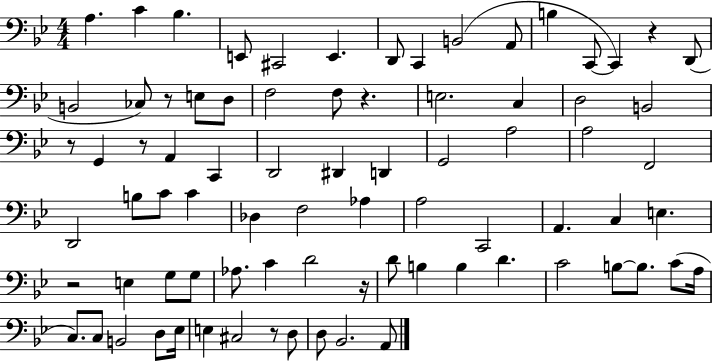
{
  \clef bass
  \numericTimeSignature
  \time 4/4
  \key bes \major
  a4. c'4 bes4. | e,8 cis,2 e,4. | d,8 c,4 b,2( a,8 | b4 c,8~ c,4) r4 d,8( | \break b,2 ces8) r8 e8 d8 | f2 f8 r4. | e2. c4 | d2 b,2 | \break r8 g,4 r8 a,4 c,4 | d,2 dis,4 d,4 | g,2 a2 | a2 f,2 | \break d,2 b8 c'8 c'4 | des4 f2 aes4 | a2 c,2 | a,4. c4 e4. | \break r2 e4 g8 g8 | aes8. c'4 d'2 r16 | d'8 b4 b4 d'4. | c'2 b8~ b8. c'8( a16 | \break c8.) c8 b,2 d8 ees16 | e4 cis2 r8 d8 | d8 bes,2. a,8 | \bar "|."
}